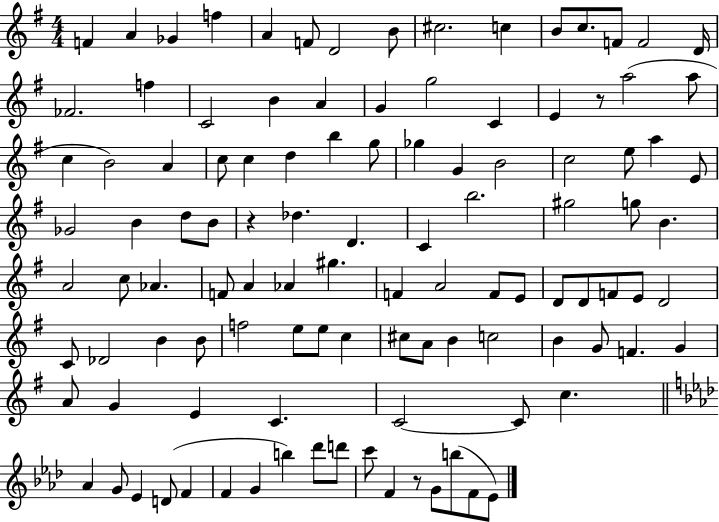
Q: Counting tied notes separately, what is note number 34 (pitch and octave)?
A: G5